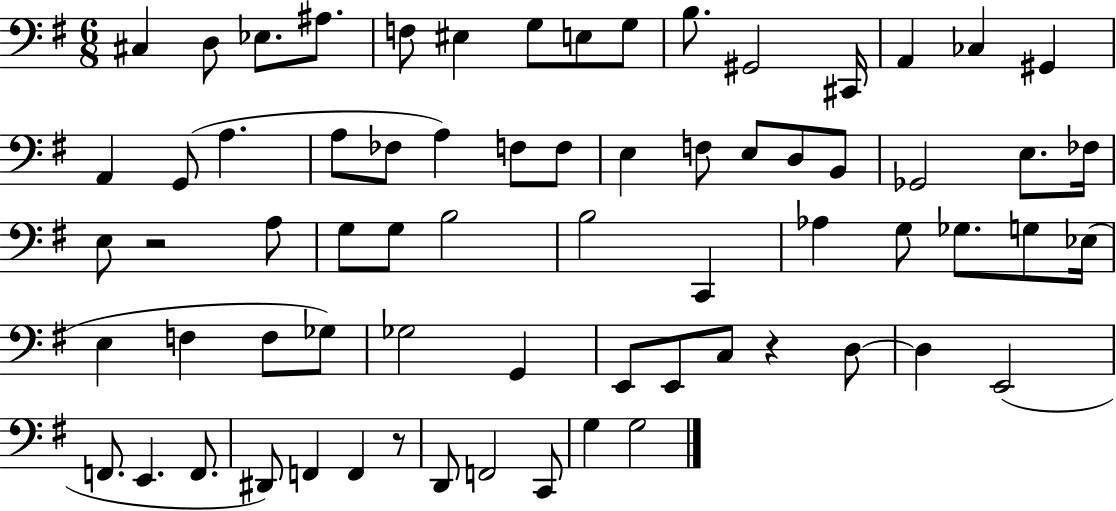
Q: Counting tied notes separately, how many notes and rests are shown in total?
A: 69